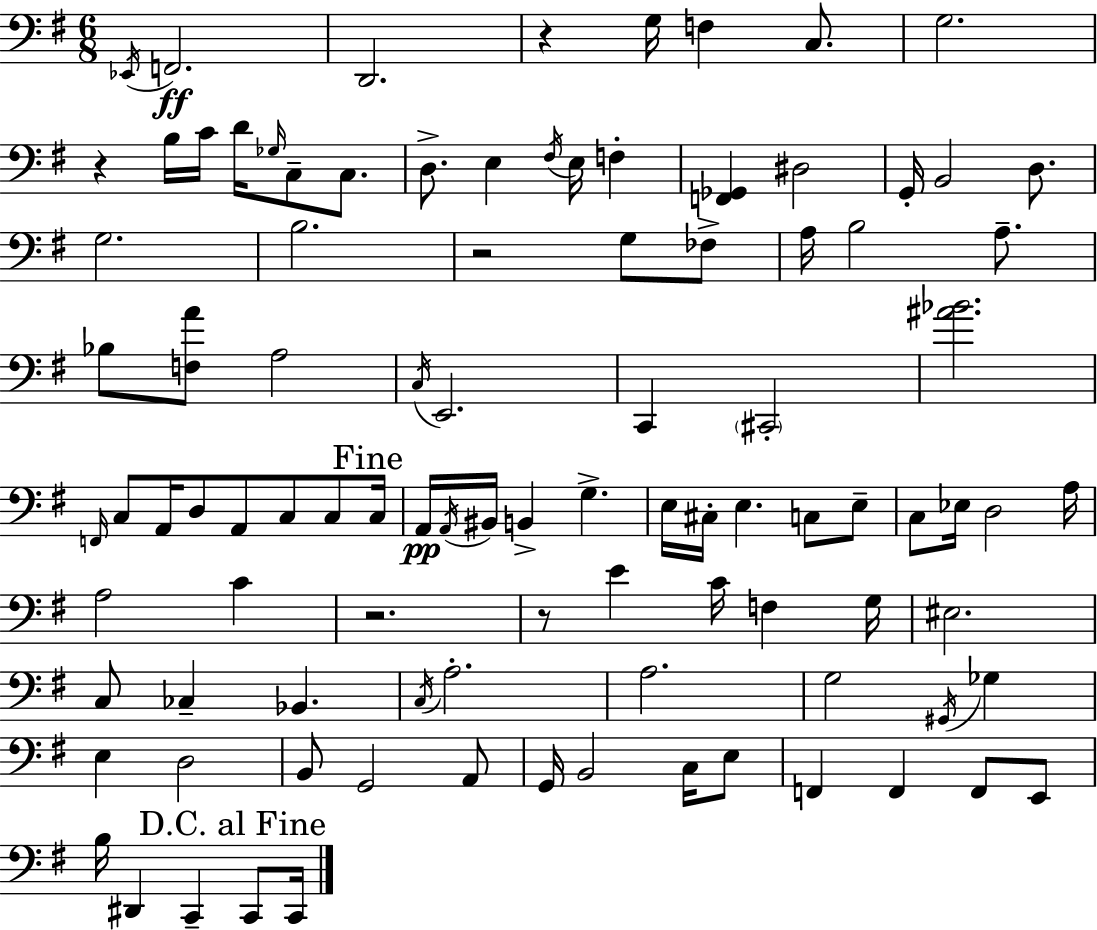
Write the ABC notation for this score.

X:1
T:
M:6/8
L:1/8
K:G clef=bass
{/_E,,/2} !ff!=F,,6 | D,,6 | z2 G,/2 =F,2 C,3/2 | G,6 |
z2 B,/2 C/2 D/2 {_G,/2} !tenuto!C, C,3/2 | !accent!D,3/2 E,2 {/F,/2} E,/2 .=F,2 | [=F,,_G,,]2 ^D,4 | .G,,/2 B,,4 D,3/2 |
G,6 | B,6 | z4 G, !accent!_F, | A,/2 B,4 !tenuto!A,3/2 |
_B, [=F,A] A,4 | {/C,/2} E,,6 | C,,2 .^C,,4 | [^A_B]6 |
{=F,,/2} C, A,,/2 D, A,, C, C, C,/2 "^Fine"| !pp!A,,/2 {/A,,/2} ^B,,/2 !accent!=B,,2 !accent!G,3 | E,/2 .^C,/2 E,3 =C, !tenuto!E, | C, _E,/2 D,4 A,/2 |
A,4 C2 | z6 | z E2 C/2 =F,2 G,/2 | ^E,6 |
C, !tenuto!_C,2 _B,,3 | {/C,/2} .A,6 | A,6 | G,4 {/^G,,/2} _G,2 |
E,2 D,4 | B,, G,,4 A,, | G,,/2 B,,4 C,/2 E, | =F,,2 =F,,2 =F,, E,, |
B,/2 ^D,,2 !tenuto!C,,2 C,, C,,/2 "^D.C. al Fine"|]